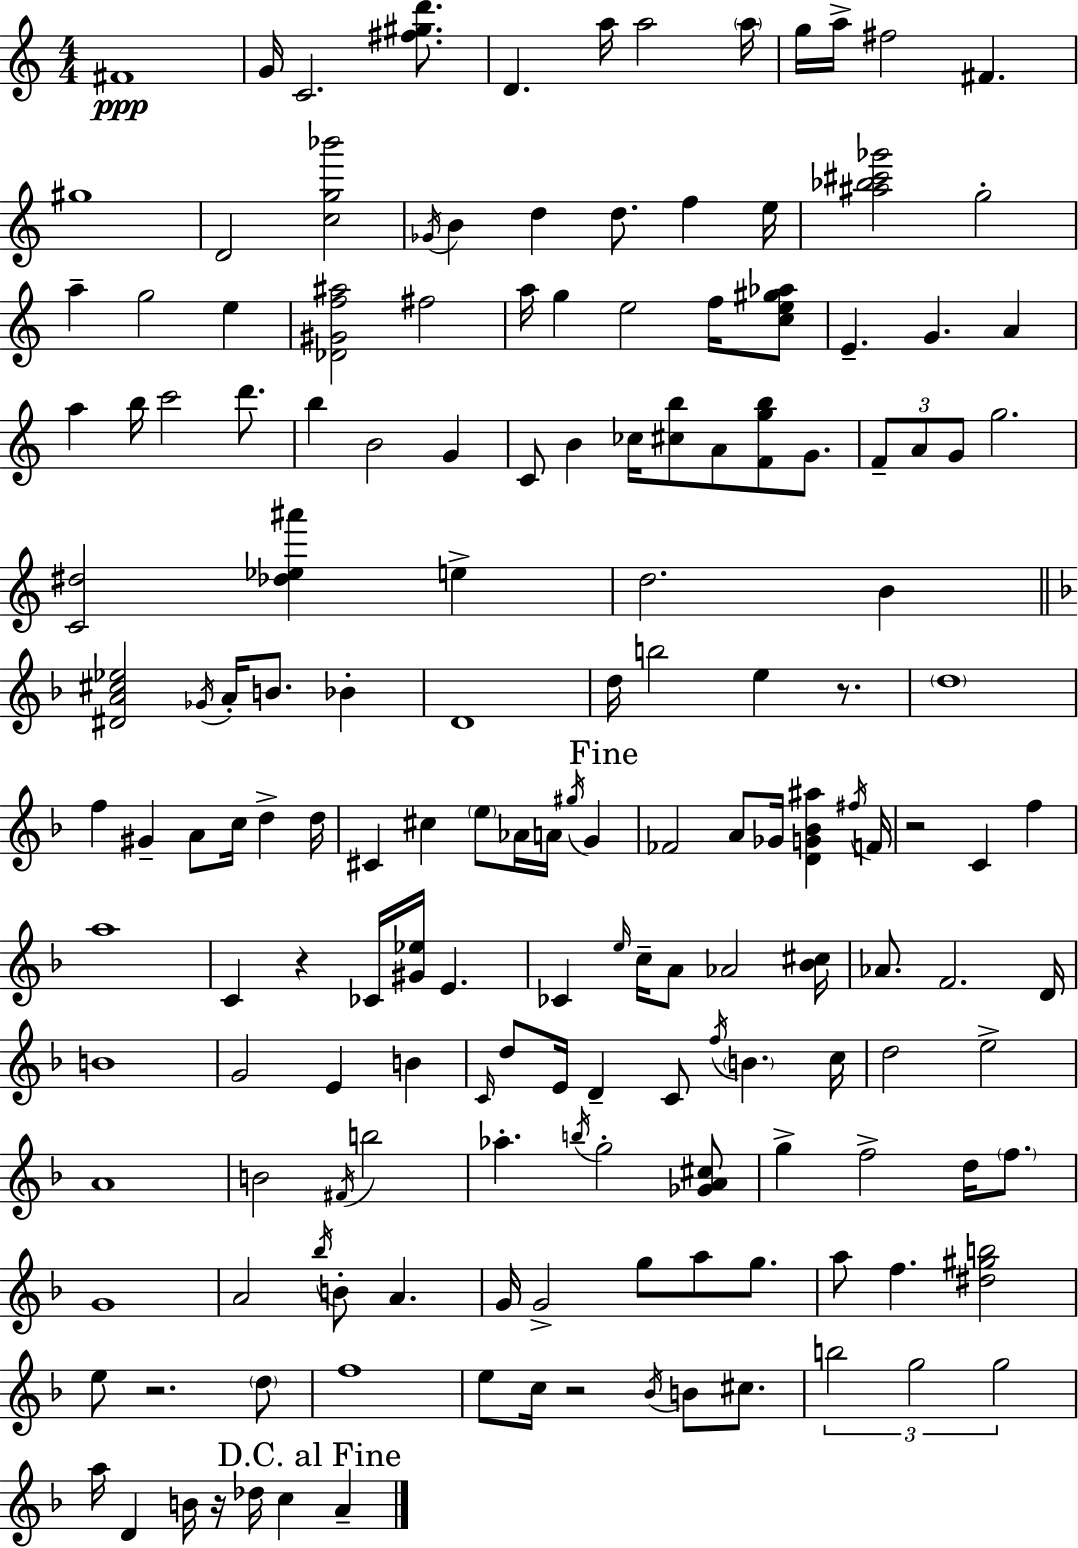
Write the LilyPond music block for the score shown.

{
  \clef treble
  \numericTimeSignature
  \time 4/4
  \key a \minor
  fis'1\ppp | g'16 c'2. <fis'' gis'' d'''>8. | d'4. a''16 a''2 \parenthesize a''16 | g''16 a''16-> fis''2 fis'4. | \break gis''1 | d'2 <c'' g'' bes'''>2 | \acciaccatura { ges'16 } b'4 d''4 d''8. f''4 e''16 | <ais'' bes'' cis''' ges'''>2 g''2-. | \break a''4-- g''2 e''4 | <des' gis' f'' ais''>2 fis''2 | a''16 g''4 e''2 f''16 <c'' e'' gis'' aes''>8 | e'4.-- g'4. a'4 | \break a''4 b''16 c'''2 d'''8. | b''4 b'2 g'4 | c'8 b'4 ces''16 <cis'' b''>8 a'8 <f' g'' b''>8 g'8. | \tuplet 3/2 { f'8-- a'8 g'8 } g''2. | \break <c' dis''>2 <des'' ees'' ais'''>4 e''4-> | d''2. b'4 | \bar "||" \break \key f \major <dis' a' cis'' ees''>2 \acciaccatura { ges'16 } a'16-. b'8. bes'4-. | d'1 | d''16 b''2 e''4 r8. | \parenthesize d''1 | \break f''4 gis'4-- a'8 c''16 d''4-> d''16 | cis'4 cis''4 \parenthesize e''8 aes'16 a'16 \acciaccatura { gis''16 } g'4 | \once \override Score.RehearsalMark.break-visibility = #begin-of-line-invisible \once \override Score.RehearsalMark.self-alignment-X = #RIGHT \mark "Fine" fes'2 a'8 ges'16 <d' g' bes' ais''>4 \acciaccatura { fis''16 } f'16 | r2 c'4 f''4 | \break a''1 | c'4 r4 ces'16 <gis' ees''>16 e'4. | ces'4 \grace { e''16 } c''16-- a'8 aes'2 <bes' cis''>16 | aes'8. f'2. d'16 | \break b'1 | g'2 e'4 b'4 | \grace { c'16 } d''8 e'16 d'4-- c'8 \acciaccatura { f''16 } \parenthesize b'4. c''16 | d''2 e''2-> | \break a'1 | b'2 \acciaccatura { fis'16 } b''2 | aes''4.-. \acciaccatura { b''16 } g''2-. <ges' a' cis''>8 | g''4-> f''2-> d''16 \parenthesize f''8. | \break g'1 | a'2 \acciaccatura { bes''16 } b'8-. a'4. | g'16 g'2-> g''8 a''8 g''8. | a''8 f''4. <dis'' gis'' b''>2 | \break e''8 r2. \parenthesize d''8 | f''1 | e''8 c''16 r2 \acciaccatura { bes'16 } b'8 cis''8. | \tuplet 3/2 { b''2 g''2 g''2 } | \break a''16 d'4 b'16 r16 des''16 c''4 a'4-- | \once \override Score.RehearsalMark.break-visibility = #begin-of-line-invisible \once \override Score.RehearsalMark.self-alignment-X = #RIGHT \mark "D.C. al Fine" \bar "|."
}